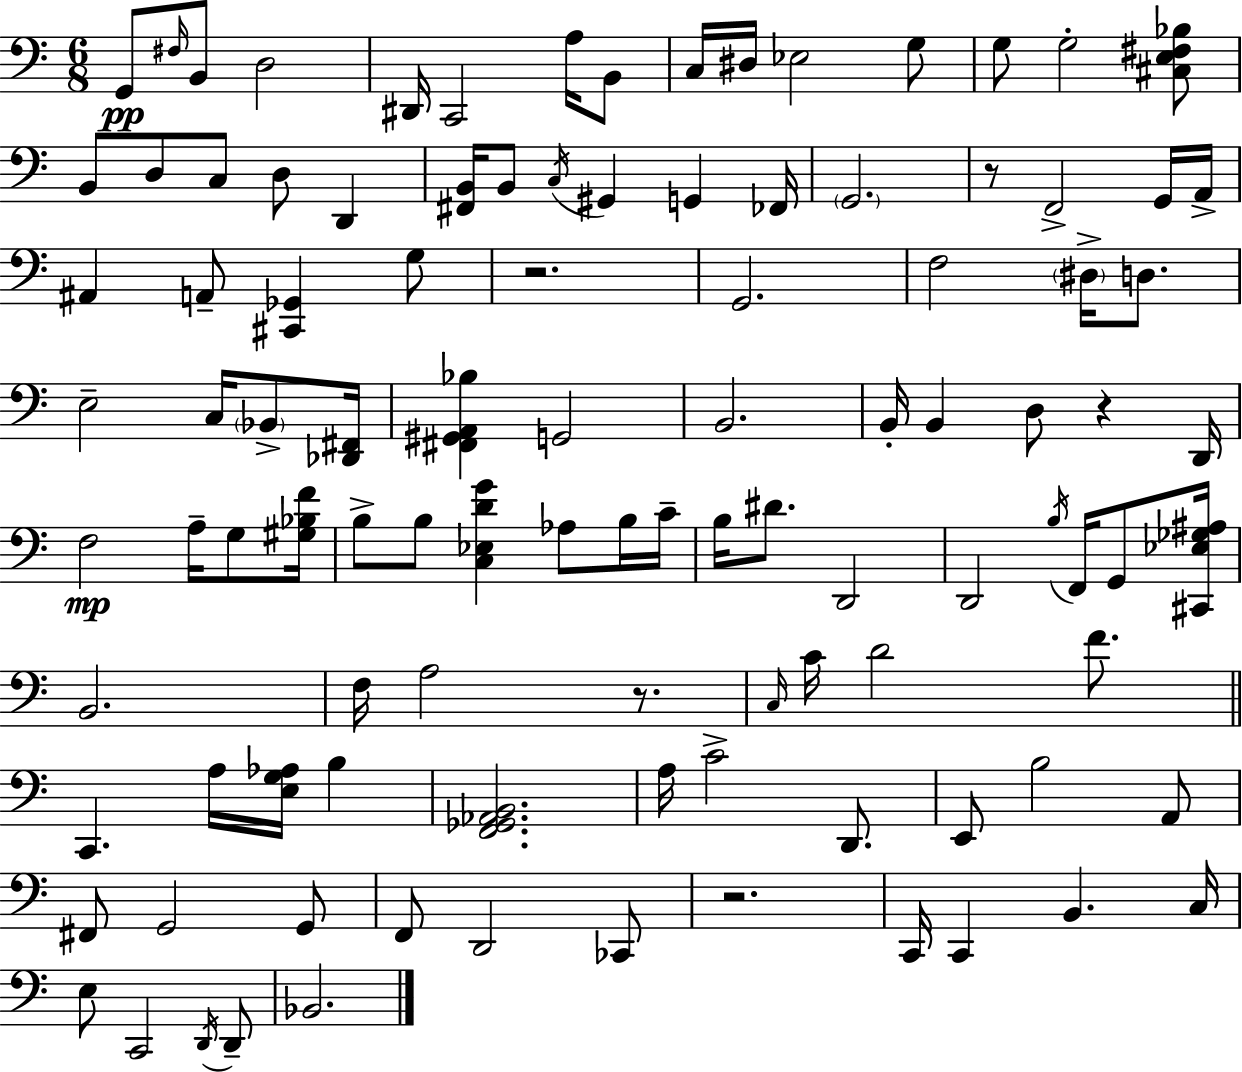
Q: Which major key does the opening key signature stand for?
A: C major